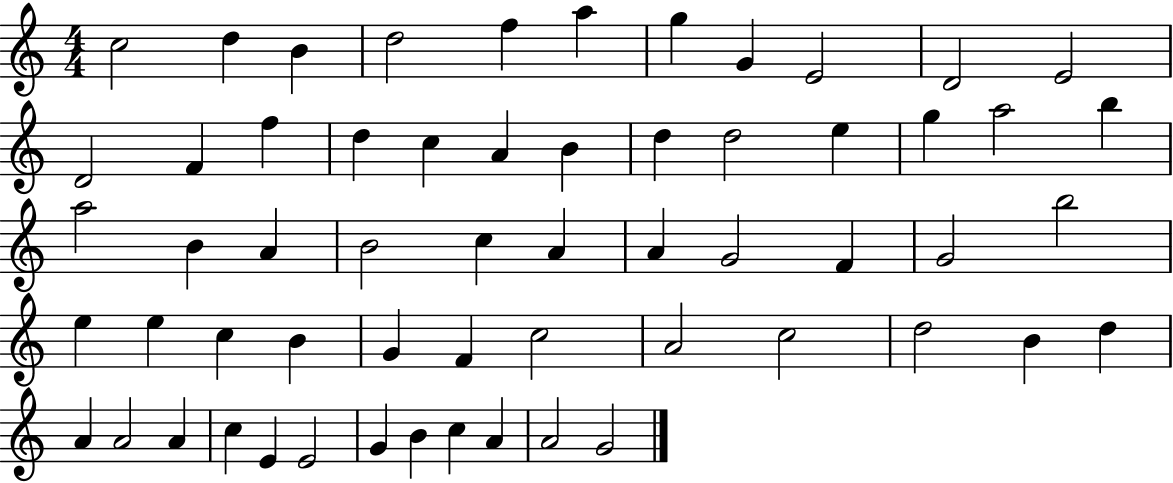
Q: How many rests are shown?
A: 0